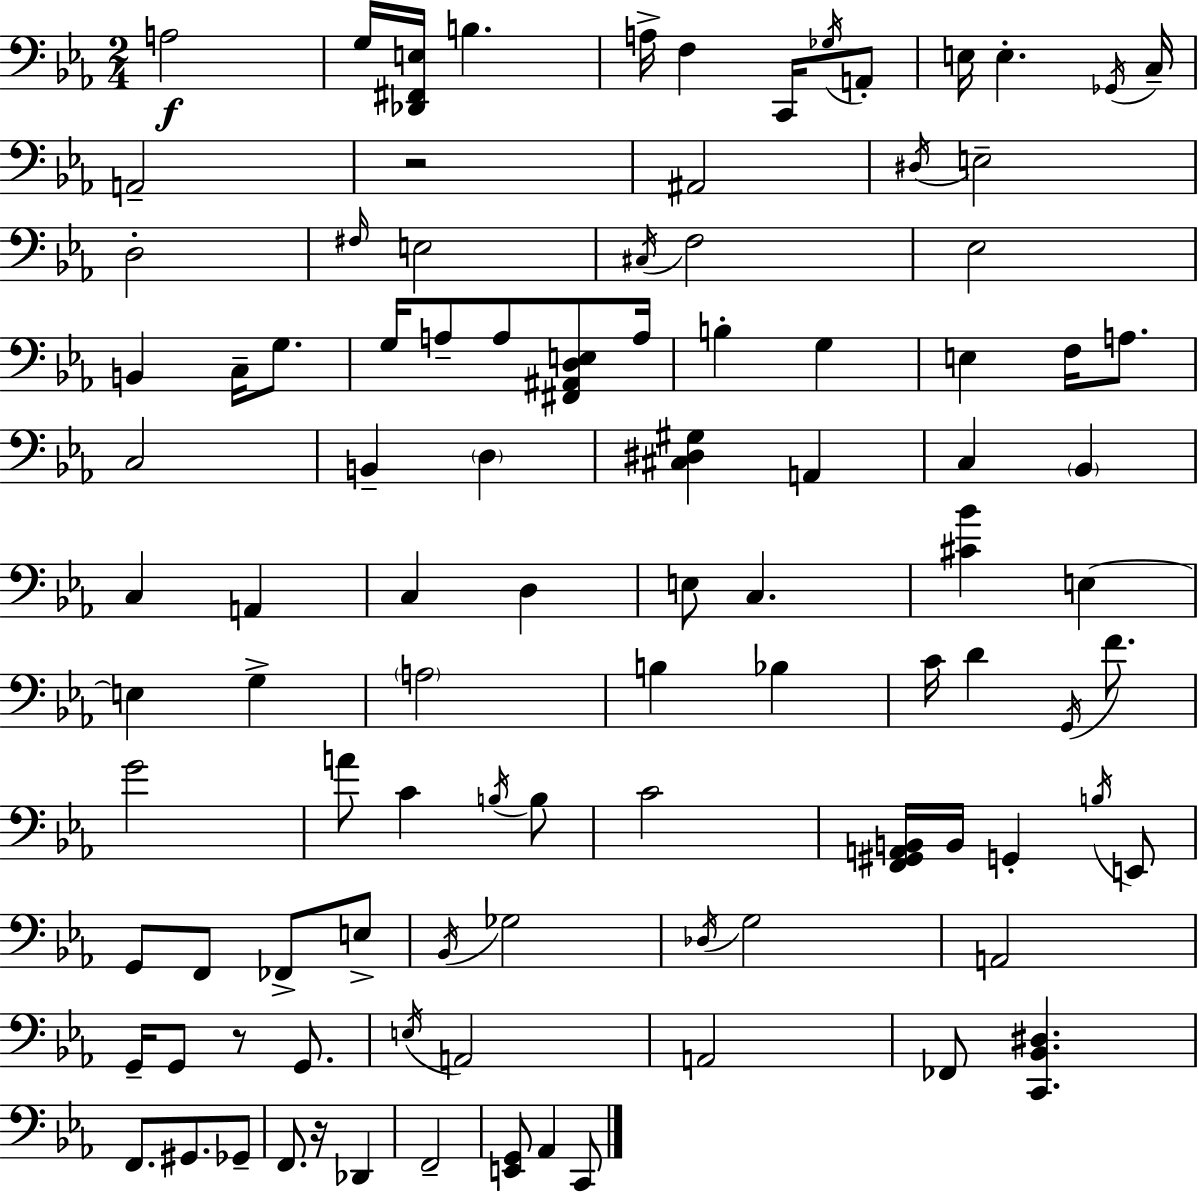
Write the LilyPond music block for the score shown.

{
  \clef bass
  \numericTimeSignature
  \time 2/4
  \key c \minor
  a2\f | g16 <des, fis, e>16 b4. | a16-> f4 c,16 \acciaccatura { ges16 } a,8-. | e16 e4.-. \acciaccatura { ges,16 } c16-- | \break a,2-- | r2 | ais,2 | \acciaccatura { dis16 } e2-- | \break d2-. | \grace { fis16 } e2 | \acciaccatura { cis16 } f2 | ees2 | \break b,4 c16-- g8. | g16 a8-- a8 <fis, ais, d e>8 a16 | b4-. g4 | e4 f16 a8. | \break c2 | b,4-- \parenthesize d4 | <cis dis gis>4 a,4 | c4 \parenthesize bes,4 | \break c4 a,4 | c4 d4 | e8 c4. | <cis' bes'>4 e4~ | \break e4 g4-> | \parenthesize a2 | b4 bes4 | c'16 d'4 \acciaccatura { g,16 } f'8. | \break g'2 | a'8 c'4 \acciaccatura { b16 } b8 | c'2 | <f, gis, a, b,>16 b,16 g,4-. \acciaccatura { b16 } e,8 | \break g,8 f,8 fes,8-> e8-> | \acciaccatura { bes,16 } ges2 | \acciaccatura { des16 } g2 | a,2 | \break g,16-- g,8 r8 g,8. | \acciaccatura { e16 } a,2 | a,2 | fes,8 <c, bes, dis>4. | \break f,8. gis,8. ges,8-- | f,8. r16 des,4 | f,2-- | <e, g,>8 aes,4 c,8 | \break \bar "|."
}